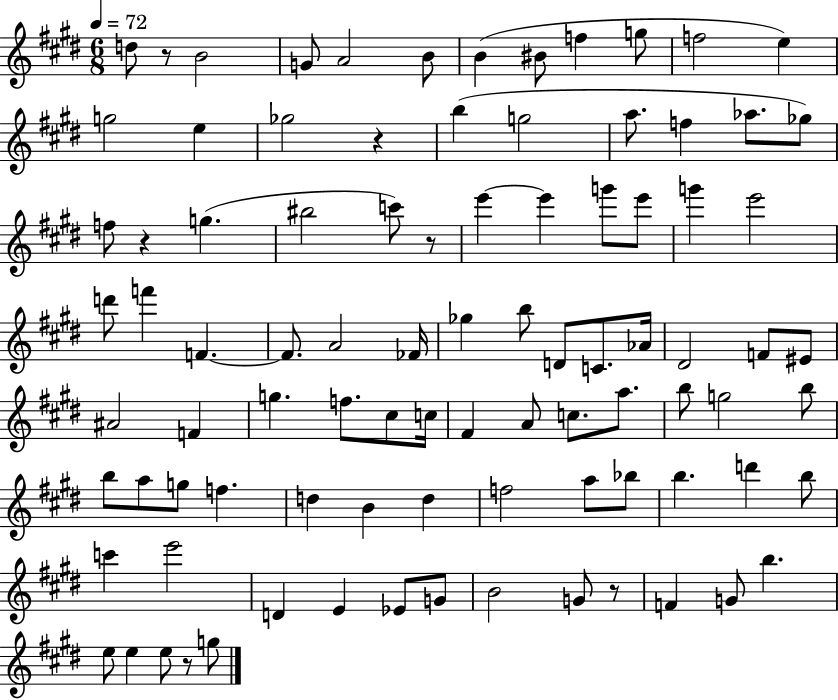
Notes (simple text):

D5/e R/e B4/h G4/e A4/h B4/e B4/q B#4/e F5/q G5/e F5/h E5/q G5/h E5/q Gb5/h R/q B5/q G5/h A5/e. F5/q Ab5/e. Gb5/e F5/e R/q G5/q. B#5/h C6/e R/e E6/q E6/q G6/e E6/e G6/q E6/h D6/e F6/q F4/q. F4/e. A4/h Fb4/s Gb5/q B5/e D4/e C4/e. Ab4/s D#4/h F4/e E#4/e A#4/h F4/q G5/q. F5/e. C#5/e C5/s F#4/q A4/e C5/e. A5/e. B5/e G5/h B5/e B5/e A5/e G5/e F5/q. D5/q B4/q D5/q F5/h A5/e Bb5/e B5/q. D6/q B5/e C6/q E6/h D4/q E4/q Eb4/e G4/e B4/h G4/e R/e F4/q G4/e B5/q. E5/e E5/q E5/e R/e G5/e